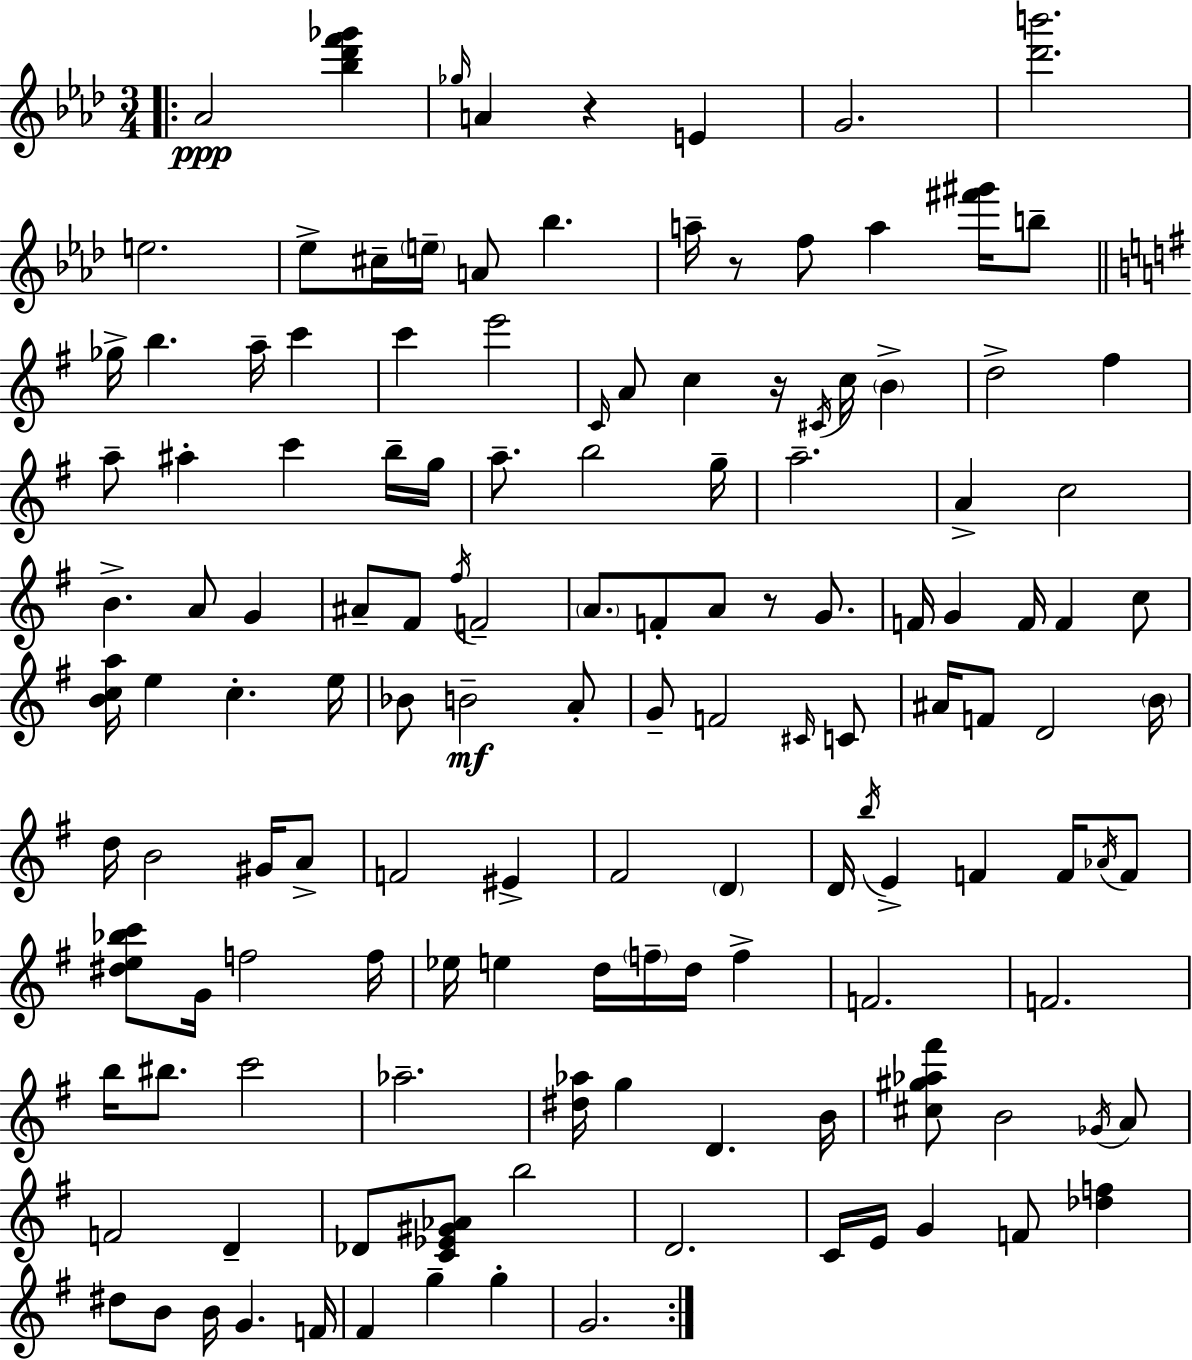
Ab4/h [Bb5,Db6,F6,Gb6]/q {Gb5/s} A4/q R/q E4/q G4/h. [Db6,B6]/h. E5/h. Eb5/e C#5/s E5/s A4/e Bb5/q. A5/s R/e F5/e A5/q [F#6,G#6]/s B5/e Gb5/s B5/q. A5/s C6/q C6/q E6/h {C4/s} A4/e C5/q R/s {C#4/s} C5/s B4/q D5/h F#5/q A5/e A#5/q C6/q B5/s G5/s A5/e. B5/h G5/s A5/h. A4/q C5/h B4/q. A4/e G4/q A#4/e F#4/e {F#5/s} F4/h A4/e. F4/e A4/e R/e G4/e. F4/s G4/q F4/s F4/q C5/e [B4,C5,A5]/s E5/q C5/q. E5/s Bb4/e B4/h A4/e G4/e F4/h {C#4/s} C4/e A#4/s F4/e D4/h B4/s D5/s B4/h G#4/s A4/e F4/h E#4/q F#4/h D4/q D4/s {B5/s} E4/q F4/q F4/s {Ab4/s} F4/e [D#5,E5,Bb5,C6]/e G4/s F5/h F5/s Eb5/s E5/q D5/s F5/s D5/s F5/q F4/h. F4/h. B5/s B#5/e. C6/h Ab5/h. [D#5,Ab5]/s G5/q D4/q. B4/s [C#5,G#5,Ab5,F#6]/e B4/h {Gb4/s} A4/e F4/h D4/q Db4/e [C4,Eb4,G#4,Ab4]/e B5/h D4/h. C4/s E4/s G4/q F4/e [Db5,F5]/q D#5/e B4/e B4/s G4/q. F4/s F#4/q G5/q G5/q G4/h.